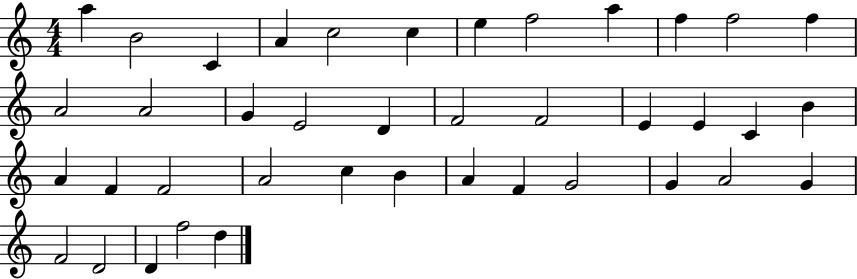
X:1
T:
M:4/4
L:1/8
K:C
a2 B4 C2 | A2 c4 c2 | e2 f4 a2 | f2 f4 f2 |
A4 A4 | G2 E4 D2 | F4 F4 | E2 E2 C2 B2 |
A2 F2 F4 | A4 c2 B2 | A2 F2 G4 | G2 A4 G2 |
F4 D4 | D2 f4 d2 |]